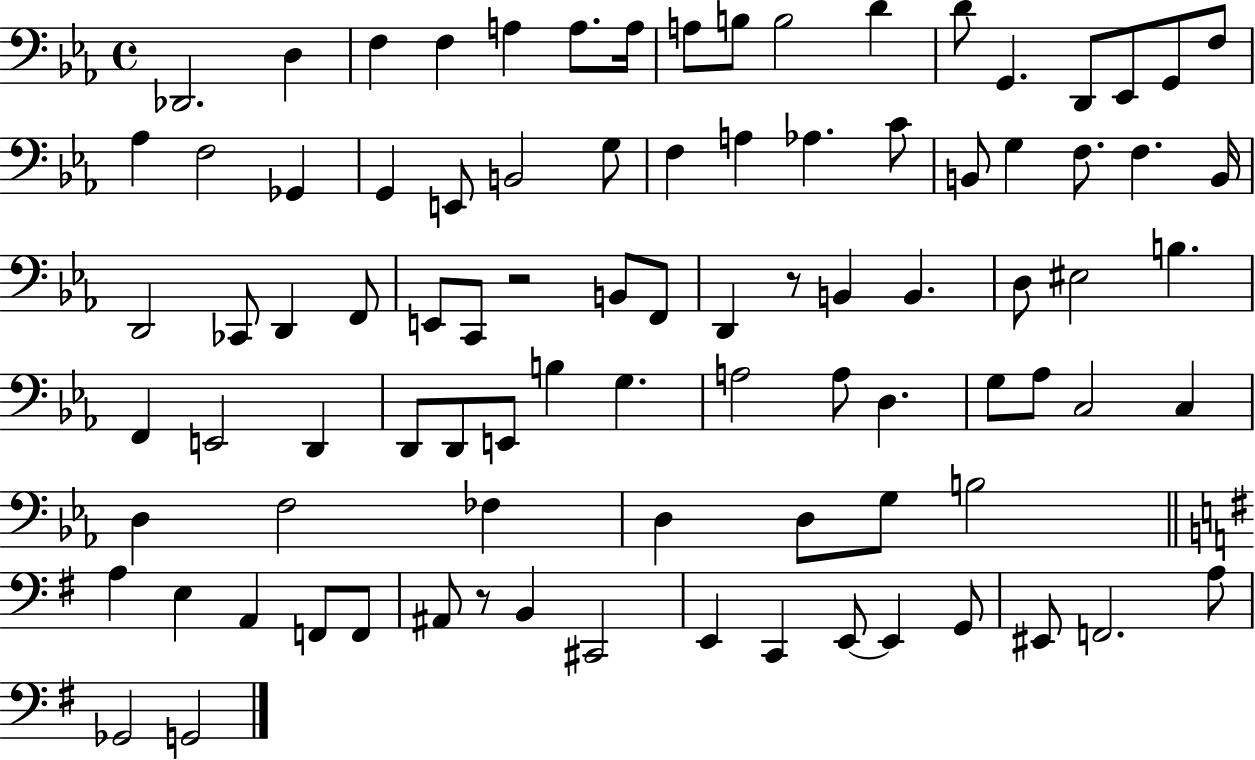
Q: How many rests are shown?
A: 3